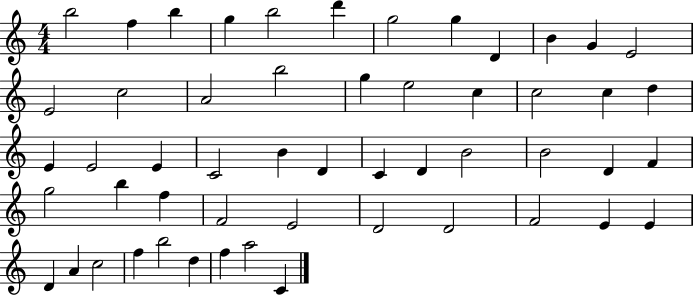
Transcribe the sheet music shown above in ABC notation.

X:1
T:
M:4/4
L:1/8
K:C
b4 f2 b2 | g2 b4 d'2 | g4 g2 D2 | B2 G2 E4 |
E4 c4 | A4 b4 | g2 e4 c2 | c4 c2 d2 |
E2 E4 E2 | C4 B2 D2 | C2 D2 B4 | B4 D2 F2 |
g4 b2 f2 | F4 E4 | D4 D4 | F4 E2 E2 |
D2 A2 c4 | f2 b4 d2 | f2 a4 C2 |]